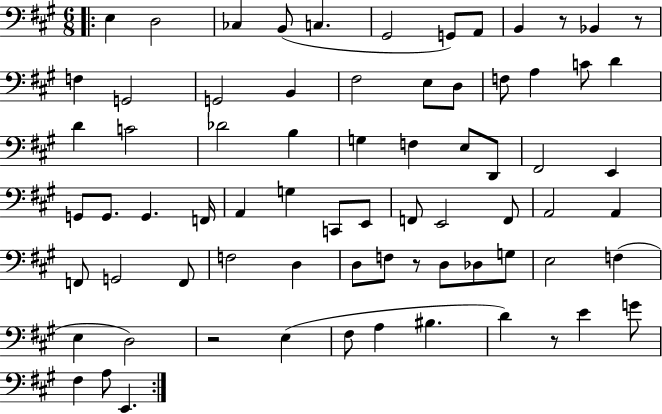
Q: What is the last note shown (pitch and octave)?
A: E2